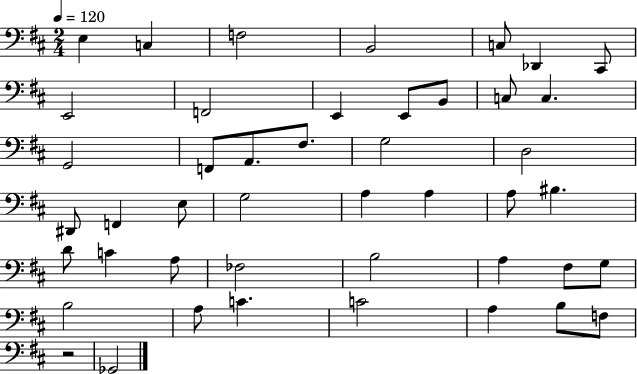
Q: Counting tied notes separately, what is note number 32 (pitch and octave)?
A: Fb3